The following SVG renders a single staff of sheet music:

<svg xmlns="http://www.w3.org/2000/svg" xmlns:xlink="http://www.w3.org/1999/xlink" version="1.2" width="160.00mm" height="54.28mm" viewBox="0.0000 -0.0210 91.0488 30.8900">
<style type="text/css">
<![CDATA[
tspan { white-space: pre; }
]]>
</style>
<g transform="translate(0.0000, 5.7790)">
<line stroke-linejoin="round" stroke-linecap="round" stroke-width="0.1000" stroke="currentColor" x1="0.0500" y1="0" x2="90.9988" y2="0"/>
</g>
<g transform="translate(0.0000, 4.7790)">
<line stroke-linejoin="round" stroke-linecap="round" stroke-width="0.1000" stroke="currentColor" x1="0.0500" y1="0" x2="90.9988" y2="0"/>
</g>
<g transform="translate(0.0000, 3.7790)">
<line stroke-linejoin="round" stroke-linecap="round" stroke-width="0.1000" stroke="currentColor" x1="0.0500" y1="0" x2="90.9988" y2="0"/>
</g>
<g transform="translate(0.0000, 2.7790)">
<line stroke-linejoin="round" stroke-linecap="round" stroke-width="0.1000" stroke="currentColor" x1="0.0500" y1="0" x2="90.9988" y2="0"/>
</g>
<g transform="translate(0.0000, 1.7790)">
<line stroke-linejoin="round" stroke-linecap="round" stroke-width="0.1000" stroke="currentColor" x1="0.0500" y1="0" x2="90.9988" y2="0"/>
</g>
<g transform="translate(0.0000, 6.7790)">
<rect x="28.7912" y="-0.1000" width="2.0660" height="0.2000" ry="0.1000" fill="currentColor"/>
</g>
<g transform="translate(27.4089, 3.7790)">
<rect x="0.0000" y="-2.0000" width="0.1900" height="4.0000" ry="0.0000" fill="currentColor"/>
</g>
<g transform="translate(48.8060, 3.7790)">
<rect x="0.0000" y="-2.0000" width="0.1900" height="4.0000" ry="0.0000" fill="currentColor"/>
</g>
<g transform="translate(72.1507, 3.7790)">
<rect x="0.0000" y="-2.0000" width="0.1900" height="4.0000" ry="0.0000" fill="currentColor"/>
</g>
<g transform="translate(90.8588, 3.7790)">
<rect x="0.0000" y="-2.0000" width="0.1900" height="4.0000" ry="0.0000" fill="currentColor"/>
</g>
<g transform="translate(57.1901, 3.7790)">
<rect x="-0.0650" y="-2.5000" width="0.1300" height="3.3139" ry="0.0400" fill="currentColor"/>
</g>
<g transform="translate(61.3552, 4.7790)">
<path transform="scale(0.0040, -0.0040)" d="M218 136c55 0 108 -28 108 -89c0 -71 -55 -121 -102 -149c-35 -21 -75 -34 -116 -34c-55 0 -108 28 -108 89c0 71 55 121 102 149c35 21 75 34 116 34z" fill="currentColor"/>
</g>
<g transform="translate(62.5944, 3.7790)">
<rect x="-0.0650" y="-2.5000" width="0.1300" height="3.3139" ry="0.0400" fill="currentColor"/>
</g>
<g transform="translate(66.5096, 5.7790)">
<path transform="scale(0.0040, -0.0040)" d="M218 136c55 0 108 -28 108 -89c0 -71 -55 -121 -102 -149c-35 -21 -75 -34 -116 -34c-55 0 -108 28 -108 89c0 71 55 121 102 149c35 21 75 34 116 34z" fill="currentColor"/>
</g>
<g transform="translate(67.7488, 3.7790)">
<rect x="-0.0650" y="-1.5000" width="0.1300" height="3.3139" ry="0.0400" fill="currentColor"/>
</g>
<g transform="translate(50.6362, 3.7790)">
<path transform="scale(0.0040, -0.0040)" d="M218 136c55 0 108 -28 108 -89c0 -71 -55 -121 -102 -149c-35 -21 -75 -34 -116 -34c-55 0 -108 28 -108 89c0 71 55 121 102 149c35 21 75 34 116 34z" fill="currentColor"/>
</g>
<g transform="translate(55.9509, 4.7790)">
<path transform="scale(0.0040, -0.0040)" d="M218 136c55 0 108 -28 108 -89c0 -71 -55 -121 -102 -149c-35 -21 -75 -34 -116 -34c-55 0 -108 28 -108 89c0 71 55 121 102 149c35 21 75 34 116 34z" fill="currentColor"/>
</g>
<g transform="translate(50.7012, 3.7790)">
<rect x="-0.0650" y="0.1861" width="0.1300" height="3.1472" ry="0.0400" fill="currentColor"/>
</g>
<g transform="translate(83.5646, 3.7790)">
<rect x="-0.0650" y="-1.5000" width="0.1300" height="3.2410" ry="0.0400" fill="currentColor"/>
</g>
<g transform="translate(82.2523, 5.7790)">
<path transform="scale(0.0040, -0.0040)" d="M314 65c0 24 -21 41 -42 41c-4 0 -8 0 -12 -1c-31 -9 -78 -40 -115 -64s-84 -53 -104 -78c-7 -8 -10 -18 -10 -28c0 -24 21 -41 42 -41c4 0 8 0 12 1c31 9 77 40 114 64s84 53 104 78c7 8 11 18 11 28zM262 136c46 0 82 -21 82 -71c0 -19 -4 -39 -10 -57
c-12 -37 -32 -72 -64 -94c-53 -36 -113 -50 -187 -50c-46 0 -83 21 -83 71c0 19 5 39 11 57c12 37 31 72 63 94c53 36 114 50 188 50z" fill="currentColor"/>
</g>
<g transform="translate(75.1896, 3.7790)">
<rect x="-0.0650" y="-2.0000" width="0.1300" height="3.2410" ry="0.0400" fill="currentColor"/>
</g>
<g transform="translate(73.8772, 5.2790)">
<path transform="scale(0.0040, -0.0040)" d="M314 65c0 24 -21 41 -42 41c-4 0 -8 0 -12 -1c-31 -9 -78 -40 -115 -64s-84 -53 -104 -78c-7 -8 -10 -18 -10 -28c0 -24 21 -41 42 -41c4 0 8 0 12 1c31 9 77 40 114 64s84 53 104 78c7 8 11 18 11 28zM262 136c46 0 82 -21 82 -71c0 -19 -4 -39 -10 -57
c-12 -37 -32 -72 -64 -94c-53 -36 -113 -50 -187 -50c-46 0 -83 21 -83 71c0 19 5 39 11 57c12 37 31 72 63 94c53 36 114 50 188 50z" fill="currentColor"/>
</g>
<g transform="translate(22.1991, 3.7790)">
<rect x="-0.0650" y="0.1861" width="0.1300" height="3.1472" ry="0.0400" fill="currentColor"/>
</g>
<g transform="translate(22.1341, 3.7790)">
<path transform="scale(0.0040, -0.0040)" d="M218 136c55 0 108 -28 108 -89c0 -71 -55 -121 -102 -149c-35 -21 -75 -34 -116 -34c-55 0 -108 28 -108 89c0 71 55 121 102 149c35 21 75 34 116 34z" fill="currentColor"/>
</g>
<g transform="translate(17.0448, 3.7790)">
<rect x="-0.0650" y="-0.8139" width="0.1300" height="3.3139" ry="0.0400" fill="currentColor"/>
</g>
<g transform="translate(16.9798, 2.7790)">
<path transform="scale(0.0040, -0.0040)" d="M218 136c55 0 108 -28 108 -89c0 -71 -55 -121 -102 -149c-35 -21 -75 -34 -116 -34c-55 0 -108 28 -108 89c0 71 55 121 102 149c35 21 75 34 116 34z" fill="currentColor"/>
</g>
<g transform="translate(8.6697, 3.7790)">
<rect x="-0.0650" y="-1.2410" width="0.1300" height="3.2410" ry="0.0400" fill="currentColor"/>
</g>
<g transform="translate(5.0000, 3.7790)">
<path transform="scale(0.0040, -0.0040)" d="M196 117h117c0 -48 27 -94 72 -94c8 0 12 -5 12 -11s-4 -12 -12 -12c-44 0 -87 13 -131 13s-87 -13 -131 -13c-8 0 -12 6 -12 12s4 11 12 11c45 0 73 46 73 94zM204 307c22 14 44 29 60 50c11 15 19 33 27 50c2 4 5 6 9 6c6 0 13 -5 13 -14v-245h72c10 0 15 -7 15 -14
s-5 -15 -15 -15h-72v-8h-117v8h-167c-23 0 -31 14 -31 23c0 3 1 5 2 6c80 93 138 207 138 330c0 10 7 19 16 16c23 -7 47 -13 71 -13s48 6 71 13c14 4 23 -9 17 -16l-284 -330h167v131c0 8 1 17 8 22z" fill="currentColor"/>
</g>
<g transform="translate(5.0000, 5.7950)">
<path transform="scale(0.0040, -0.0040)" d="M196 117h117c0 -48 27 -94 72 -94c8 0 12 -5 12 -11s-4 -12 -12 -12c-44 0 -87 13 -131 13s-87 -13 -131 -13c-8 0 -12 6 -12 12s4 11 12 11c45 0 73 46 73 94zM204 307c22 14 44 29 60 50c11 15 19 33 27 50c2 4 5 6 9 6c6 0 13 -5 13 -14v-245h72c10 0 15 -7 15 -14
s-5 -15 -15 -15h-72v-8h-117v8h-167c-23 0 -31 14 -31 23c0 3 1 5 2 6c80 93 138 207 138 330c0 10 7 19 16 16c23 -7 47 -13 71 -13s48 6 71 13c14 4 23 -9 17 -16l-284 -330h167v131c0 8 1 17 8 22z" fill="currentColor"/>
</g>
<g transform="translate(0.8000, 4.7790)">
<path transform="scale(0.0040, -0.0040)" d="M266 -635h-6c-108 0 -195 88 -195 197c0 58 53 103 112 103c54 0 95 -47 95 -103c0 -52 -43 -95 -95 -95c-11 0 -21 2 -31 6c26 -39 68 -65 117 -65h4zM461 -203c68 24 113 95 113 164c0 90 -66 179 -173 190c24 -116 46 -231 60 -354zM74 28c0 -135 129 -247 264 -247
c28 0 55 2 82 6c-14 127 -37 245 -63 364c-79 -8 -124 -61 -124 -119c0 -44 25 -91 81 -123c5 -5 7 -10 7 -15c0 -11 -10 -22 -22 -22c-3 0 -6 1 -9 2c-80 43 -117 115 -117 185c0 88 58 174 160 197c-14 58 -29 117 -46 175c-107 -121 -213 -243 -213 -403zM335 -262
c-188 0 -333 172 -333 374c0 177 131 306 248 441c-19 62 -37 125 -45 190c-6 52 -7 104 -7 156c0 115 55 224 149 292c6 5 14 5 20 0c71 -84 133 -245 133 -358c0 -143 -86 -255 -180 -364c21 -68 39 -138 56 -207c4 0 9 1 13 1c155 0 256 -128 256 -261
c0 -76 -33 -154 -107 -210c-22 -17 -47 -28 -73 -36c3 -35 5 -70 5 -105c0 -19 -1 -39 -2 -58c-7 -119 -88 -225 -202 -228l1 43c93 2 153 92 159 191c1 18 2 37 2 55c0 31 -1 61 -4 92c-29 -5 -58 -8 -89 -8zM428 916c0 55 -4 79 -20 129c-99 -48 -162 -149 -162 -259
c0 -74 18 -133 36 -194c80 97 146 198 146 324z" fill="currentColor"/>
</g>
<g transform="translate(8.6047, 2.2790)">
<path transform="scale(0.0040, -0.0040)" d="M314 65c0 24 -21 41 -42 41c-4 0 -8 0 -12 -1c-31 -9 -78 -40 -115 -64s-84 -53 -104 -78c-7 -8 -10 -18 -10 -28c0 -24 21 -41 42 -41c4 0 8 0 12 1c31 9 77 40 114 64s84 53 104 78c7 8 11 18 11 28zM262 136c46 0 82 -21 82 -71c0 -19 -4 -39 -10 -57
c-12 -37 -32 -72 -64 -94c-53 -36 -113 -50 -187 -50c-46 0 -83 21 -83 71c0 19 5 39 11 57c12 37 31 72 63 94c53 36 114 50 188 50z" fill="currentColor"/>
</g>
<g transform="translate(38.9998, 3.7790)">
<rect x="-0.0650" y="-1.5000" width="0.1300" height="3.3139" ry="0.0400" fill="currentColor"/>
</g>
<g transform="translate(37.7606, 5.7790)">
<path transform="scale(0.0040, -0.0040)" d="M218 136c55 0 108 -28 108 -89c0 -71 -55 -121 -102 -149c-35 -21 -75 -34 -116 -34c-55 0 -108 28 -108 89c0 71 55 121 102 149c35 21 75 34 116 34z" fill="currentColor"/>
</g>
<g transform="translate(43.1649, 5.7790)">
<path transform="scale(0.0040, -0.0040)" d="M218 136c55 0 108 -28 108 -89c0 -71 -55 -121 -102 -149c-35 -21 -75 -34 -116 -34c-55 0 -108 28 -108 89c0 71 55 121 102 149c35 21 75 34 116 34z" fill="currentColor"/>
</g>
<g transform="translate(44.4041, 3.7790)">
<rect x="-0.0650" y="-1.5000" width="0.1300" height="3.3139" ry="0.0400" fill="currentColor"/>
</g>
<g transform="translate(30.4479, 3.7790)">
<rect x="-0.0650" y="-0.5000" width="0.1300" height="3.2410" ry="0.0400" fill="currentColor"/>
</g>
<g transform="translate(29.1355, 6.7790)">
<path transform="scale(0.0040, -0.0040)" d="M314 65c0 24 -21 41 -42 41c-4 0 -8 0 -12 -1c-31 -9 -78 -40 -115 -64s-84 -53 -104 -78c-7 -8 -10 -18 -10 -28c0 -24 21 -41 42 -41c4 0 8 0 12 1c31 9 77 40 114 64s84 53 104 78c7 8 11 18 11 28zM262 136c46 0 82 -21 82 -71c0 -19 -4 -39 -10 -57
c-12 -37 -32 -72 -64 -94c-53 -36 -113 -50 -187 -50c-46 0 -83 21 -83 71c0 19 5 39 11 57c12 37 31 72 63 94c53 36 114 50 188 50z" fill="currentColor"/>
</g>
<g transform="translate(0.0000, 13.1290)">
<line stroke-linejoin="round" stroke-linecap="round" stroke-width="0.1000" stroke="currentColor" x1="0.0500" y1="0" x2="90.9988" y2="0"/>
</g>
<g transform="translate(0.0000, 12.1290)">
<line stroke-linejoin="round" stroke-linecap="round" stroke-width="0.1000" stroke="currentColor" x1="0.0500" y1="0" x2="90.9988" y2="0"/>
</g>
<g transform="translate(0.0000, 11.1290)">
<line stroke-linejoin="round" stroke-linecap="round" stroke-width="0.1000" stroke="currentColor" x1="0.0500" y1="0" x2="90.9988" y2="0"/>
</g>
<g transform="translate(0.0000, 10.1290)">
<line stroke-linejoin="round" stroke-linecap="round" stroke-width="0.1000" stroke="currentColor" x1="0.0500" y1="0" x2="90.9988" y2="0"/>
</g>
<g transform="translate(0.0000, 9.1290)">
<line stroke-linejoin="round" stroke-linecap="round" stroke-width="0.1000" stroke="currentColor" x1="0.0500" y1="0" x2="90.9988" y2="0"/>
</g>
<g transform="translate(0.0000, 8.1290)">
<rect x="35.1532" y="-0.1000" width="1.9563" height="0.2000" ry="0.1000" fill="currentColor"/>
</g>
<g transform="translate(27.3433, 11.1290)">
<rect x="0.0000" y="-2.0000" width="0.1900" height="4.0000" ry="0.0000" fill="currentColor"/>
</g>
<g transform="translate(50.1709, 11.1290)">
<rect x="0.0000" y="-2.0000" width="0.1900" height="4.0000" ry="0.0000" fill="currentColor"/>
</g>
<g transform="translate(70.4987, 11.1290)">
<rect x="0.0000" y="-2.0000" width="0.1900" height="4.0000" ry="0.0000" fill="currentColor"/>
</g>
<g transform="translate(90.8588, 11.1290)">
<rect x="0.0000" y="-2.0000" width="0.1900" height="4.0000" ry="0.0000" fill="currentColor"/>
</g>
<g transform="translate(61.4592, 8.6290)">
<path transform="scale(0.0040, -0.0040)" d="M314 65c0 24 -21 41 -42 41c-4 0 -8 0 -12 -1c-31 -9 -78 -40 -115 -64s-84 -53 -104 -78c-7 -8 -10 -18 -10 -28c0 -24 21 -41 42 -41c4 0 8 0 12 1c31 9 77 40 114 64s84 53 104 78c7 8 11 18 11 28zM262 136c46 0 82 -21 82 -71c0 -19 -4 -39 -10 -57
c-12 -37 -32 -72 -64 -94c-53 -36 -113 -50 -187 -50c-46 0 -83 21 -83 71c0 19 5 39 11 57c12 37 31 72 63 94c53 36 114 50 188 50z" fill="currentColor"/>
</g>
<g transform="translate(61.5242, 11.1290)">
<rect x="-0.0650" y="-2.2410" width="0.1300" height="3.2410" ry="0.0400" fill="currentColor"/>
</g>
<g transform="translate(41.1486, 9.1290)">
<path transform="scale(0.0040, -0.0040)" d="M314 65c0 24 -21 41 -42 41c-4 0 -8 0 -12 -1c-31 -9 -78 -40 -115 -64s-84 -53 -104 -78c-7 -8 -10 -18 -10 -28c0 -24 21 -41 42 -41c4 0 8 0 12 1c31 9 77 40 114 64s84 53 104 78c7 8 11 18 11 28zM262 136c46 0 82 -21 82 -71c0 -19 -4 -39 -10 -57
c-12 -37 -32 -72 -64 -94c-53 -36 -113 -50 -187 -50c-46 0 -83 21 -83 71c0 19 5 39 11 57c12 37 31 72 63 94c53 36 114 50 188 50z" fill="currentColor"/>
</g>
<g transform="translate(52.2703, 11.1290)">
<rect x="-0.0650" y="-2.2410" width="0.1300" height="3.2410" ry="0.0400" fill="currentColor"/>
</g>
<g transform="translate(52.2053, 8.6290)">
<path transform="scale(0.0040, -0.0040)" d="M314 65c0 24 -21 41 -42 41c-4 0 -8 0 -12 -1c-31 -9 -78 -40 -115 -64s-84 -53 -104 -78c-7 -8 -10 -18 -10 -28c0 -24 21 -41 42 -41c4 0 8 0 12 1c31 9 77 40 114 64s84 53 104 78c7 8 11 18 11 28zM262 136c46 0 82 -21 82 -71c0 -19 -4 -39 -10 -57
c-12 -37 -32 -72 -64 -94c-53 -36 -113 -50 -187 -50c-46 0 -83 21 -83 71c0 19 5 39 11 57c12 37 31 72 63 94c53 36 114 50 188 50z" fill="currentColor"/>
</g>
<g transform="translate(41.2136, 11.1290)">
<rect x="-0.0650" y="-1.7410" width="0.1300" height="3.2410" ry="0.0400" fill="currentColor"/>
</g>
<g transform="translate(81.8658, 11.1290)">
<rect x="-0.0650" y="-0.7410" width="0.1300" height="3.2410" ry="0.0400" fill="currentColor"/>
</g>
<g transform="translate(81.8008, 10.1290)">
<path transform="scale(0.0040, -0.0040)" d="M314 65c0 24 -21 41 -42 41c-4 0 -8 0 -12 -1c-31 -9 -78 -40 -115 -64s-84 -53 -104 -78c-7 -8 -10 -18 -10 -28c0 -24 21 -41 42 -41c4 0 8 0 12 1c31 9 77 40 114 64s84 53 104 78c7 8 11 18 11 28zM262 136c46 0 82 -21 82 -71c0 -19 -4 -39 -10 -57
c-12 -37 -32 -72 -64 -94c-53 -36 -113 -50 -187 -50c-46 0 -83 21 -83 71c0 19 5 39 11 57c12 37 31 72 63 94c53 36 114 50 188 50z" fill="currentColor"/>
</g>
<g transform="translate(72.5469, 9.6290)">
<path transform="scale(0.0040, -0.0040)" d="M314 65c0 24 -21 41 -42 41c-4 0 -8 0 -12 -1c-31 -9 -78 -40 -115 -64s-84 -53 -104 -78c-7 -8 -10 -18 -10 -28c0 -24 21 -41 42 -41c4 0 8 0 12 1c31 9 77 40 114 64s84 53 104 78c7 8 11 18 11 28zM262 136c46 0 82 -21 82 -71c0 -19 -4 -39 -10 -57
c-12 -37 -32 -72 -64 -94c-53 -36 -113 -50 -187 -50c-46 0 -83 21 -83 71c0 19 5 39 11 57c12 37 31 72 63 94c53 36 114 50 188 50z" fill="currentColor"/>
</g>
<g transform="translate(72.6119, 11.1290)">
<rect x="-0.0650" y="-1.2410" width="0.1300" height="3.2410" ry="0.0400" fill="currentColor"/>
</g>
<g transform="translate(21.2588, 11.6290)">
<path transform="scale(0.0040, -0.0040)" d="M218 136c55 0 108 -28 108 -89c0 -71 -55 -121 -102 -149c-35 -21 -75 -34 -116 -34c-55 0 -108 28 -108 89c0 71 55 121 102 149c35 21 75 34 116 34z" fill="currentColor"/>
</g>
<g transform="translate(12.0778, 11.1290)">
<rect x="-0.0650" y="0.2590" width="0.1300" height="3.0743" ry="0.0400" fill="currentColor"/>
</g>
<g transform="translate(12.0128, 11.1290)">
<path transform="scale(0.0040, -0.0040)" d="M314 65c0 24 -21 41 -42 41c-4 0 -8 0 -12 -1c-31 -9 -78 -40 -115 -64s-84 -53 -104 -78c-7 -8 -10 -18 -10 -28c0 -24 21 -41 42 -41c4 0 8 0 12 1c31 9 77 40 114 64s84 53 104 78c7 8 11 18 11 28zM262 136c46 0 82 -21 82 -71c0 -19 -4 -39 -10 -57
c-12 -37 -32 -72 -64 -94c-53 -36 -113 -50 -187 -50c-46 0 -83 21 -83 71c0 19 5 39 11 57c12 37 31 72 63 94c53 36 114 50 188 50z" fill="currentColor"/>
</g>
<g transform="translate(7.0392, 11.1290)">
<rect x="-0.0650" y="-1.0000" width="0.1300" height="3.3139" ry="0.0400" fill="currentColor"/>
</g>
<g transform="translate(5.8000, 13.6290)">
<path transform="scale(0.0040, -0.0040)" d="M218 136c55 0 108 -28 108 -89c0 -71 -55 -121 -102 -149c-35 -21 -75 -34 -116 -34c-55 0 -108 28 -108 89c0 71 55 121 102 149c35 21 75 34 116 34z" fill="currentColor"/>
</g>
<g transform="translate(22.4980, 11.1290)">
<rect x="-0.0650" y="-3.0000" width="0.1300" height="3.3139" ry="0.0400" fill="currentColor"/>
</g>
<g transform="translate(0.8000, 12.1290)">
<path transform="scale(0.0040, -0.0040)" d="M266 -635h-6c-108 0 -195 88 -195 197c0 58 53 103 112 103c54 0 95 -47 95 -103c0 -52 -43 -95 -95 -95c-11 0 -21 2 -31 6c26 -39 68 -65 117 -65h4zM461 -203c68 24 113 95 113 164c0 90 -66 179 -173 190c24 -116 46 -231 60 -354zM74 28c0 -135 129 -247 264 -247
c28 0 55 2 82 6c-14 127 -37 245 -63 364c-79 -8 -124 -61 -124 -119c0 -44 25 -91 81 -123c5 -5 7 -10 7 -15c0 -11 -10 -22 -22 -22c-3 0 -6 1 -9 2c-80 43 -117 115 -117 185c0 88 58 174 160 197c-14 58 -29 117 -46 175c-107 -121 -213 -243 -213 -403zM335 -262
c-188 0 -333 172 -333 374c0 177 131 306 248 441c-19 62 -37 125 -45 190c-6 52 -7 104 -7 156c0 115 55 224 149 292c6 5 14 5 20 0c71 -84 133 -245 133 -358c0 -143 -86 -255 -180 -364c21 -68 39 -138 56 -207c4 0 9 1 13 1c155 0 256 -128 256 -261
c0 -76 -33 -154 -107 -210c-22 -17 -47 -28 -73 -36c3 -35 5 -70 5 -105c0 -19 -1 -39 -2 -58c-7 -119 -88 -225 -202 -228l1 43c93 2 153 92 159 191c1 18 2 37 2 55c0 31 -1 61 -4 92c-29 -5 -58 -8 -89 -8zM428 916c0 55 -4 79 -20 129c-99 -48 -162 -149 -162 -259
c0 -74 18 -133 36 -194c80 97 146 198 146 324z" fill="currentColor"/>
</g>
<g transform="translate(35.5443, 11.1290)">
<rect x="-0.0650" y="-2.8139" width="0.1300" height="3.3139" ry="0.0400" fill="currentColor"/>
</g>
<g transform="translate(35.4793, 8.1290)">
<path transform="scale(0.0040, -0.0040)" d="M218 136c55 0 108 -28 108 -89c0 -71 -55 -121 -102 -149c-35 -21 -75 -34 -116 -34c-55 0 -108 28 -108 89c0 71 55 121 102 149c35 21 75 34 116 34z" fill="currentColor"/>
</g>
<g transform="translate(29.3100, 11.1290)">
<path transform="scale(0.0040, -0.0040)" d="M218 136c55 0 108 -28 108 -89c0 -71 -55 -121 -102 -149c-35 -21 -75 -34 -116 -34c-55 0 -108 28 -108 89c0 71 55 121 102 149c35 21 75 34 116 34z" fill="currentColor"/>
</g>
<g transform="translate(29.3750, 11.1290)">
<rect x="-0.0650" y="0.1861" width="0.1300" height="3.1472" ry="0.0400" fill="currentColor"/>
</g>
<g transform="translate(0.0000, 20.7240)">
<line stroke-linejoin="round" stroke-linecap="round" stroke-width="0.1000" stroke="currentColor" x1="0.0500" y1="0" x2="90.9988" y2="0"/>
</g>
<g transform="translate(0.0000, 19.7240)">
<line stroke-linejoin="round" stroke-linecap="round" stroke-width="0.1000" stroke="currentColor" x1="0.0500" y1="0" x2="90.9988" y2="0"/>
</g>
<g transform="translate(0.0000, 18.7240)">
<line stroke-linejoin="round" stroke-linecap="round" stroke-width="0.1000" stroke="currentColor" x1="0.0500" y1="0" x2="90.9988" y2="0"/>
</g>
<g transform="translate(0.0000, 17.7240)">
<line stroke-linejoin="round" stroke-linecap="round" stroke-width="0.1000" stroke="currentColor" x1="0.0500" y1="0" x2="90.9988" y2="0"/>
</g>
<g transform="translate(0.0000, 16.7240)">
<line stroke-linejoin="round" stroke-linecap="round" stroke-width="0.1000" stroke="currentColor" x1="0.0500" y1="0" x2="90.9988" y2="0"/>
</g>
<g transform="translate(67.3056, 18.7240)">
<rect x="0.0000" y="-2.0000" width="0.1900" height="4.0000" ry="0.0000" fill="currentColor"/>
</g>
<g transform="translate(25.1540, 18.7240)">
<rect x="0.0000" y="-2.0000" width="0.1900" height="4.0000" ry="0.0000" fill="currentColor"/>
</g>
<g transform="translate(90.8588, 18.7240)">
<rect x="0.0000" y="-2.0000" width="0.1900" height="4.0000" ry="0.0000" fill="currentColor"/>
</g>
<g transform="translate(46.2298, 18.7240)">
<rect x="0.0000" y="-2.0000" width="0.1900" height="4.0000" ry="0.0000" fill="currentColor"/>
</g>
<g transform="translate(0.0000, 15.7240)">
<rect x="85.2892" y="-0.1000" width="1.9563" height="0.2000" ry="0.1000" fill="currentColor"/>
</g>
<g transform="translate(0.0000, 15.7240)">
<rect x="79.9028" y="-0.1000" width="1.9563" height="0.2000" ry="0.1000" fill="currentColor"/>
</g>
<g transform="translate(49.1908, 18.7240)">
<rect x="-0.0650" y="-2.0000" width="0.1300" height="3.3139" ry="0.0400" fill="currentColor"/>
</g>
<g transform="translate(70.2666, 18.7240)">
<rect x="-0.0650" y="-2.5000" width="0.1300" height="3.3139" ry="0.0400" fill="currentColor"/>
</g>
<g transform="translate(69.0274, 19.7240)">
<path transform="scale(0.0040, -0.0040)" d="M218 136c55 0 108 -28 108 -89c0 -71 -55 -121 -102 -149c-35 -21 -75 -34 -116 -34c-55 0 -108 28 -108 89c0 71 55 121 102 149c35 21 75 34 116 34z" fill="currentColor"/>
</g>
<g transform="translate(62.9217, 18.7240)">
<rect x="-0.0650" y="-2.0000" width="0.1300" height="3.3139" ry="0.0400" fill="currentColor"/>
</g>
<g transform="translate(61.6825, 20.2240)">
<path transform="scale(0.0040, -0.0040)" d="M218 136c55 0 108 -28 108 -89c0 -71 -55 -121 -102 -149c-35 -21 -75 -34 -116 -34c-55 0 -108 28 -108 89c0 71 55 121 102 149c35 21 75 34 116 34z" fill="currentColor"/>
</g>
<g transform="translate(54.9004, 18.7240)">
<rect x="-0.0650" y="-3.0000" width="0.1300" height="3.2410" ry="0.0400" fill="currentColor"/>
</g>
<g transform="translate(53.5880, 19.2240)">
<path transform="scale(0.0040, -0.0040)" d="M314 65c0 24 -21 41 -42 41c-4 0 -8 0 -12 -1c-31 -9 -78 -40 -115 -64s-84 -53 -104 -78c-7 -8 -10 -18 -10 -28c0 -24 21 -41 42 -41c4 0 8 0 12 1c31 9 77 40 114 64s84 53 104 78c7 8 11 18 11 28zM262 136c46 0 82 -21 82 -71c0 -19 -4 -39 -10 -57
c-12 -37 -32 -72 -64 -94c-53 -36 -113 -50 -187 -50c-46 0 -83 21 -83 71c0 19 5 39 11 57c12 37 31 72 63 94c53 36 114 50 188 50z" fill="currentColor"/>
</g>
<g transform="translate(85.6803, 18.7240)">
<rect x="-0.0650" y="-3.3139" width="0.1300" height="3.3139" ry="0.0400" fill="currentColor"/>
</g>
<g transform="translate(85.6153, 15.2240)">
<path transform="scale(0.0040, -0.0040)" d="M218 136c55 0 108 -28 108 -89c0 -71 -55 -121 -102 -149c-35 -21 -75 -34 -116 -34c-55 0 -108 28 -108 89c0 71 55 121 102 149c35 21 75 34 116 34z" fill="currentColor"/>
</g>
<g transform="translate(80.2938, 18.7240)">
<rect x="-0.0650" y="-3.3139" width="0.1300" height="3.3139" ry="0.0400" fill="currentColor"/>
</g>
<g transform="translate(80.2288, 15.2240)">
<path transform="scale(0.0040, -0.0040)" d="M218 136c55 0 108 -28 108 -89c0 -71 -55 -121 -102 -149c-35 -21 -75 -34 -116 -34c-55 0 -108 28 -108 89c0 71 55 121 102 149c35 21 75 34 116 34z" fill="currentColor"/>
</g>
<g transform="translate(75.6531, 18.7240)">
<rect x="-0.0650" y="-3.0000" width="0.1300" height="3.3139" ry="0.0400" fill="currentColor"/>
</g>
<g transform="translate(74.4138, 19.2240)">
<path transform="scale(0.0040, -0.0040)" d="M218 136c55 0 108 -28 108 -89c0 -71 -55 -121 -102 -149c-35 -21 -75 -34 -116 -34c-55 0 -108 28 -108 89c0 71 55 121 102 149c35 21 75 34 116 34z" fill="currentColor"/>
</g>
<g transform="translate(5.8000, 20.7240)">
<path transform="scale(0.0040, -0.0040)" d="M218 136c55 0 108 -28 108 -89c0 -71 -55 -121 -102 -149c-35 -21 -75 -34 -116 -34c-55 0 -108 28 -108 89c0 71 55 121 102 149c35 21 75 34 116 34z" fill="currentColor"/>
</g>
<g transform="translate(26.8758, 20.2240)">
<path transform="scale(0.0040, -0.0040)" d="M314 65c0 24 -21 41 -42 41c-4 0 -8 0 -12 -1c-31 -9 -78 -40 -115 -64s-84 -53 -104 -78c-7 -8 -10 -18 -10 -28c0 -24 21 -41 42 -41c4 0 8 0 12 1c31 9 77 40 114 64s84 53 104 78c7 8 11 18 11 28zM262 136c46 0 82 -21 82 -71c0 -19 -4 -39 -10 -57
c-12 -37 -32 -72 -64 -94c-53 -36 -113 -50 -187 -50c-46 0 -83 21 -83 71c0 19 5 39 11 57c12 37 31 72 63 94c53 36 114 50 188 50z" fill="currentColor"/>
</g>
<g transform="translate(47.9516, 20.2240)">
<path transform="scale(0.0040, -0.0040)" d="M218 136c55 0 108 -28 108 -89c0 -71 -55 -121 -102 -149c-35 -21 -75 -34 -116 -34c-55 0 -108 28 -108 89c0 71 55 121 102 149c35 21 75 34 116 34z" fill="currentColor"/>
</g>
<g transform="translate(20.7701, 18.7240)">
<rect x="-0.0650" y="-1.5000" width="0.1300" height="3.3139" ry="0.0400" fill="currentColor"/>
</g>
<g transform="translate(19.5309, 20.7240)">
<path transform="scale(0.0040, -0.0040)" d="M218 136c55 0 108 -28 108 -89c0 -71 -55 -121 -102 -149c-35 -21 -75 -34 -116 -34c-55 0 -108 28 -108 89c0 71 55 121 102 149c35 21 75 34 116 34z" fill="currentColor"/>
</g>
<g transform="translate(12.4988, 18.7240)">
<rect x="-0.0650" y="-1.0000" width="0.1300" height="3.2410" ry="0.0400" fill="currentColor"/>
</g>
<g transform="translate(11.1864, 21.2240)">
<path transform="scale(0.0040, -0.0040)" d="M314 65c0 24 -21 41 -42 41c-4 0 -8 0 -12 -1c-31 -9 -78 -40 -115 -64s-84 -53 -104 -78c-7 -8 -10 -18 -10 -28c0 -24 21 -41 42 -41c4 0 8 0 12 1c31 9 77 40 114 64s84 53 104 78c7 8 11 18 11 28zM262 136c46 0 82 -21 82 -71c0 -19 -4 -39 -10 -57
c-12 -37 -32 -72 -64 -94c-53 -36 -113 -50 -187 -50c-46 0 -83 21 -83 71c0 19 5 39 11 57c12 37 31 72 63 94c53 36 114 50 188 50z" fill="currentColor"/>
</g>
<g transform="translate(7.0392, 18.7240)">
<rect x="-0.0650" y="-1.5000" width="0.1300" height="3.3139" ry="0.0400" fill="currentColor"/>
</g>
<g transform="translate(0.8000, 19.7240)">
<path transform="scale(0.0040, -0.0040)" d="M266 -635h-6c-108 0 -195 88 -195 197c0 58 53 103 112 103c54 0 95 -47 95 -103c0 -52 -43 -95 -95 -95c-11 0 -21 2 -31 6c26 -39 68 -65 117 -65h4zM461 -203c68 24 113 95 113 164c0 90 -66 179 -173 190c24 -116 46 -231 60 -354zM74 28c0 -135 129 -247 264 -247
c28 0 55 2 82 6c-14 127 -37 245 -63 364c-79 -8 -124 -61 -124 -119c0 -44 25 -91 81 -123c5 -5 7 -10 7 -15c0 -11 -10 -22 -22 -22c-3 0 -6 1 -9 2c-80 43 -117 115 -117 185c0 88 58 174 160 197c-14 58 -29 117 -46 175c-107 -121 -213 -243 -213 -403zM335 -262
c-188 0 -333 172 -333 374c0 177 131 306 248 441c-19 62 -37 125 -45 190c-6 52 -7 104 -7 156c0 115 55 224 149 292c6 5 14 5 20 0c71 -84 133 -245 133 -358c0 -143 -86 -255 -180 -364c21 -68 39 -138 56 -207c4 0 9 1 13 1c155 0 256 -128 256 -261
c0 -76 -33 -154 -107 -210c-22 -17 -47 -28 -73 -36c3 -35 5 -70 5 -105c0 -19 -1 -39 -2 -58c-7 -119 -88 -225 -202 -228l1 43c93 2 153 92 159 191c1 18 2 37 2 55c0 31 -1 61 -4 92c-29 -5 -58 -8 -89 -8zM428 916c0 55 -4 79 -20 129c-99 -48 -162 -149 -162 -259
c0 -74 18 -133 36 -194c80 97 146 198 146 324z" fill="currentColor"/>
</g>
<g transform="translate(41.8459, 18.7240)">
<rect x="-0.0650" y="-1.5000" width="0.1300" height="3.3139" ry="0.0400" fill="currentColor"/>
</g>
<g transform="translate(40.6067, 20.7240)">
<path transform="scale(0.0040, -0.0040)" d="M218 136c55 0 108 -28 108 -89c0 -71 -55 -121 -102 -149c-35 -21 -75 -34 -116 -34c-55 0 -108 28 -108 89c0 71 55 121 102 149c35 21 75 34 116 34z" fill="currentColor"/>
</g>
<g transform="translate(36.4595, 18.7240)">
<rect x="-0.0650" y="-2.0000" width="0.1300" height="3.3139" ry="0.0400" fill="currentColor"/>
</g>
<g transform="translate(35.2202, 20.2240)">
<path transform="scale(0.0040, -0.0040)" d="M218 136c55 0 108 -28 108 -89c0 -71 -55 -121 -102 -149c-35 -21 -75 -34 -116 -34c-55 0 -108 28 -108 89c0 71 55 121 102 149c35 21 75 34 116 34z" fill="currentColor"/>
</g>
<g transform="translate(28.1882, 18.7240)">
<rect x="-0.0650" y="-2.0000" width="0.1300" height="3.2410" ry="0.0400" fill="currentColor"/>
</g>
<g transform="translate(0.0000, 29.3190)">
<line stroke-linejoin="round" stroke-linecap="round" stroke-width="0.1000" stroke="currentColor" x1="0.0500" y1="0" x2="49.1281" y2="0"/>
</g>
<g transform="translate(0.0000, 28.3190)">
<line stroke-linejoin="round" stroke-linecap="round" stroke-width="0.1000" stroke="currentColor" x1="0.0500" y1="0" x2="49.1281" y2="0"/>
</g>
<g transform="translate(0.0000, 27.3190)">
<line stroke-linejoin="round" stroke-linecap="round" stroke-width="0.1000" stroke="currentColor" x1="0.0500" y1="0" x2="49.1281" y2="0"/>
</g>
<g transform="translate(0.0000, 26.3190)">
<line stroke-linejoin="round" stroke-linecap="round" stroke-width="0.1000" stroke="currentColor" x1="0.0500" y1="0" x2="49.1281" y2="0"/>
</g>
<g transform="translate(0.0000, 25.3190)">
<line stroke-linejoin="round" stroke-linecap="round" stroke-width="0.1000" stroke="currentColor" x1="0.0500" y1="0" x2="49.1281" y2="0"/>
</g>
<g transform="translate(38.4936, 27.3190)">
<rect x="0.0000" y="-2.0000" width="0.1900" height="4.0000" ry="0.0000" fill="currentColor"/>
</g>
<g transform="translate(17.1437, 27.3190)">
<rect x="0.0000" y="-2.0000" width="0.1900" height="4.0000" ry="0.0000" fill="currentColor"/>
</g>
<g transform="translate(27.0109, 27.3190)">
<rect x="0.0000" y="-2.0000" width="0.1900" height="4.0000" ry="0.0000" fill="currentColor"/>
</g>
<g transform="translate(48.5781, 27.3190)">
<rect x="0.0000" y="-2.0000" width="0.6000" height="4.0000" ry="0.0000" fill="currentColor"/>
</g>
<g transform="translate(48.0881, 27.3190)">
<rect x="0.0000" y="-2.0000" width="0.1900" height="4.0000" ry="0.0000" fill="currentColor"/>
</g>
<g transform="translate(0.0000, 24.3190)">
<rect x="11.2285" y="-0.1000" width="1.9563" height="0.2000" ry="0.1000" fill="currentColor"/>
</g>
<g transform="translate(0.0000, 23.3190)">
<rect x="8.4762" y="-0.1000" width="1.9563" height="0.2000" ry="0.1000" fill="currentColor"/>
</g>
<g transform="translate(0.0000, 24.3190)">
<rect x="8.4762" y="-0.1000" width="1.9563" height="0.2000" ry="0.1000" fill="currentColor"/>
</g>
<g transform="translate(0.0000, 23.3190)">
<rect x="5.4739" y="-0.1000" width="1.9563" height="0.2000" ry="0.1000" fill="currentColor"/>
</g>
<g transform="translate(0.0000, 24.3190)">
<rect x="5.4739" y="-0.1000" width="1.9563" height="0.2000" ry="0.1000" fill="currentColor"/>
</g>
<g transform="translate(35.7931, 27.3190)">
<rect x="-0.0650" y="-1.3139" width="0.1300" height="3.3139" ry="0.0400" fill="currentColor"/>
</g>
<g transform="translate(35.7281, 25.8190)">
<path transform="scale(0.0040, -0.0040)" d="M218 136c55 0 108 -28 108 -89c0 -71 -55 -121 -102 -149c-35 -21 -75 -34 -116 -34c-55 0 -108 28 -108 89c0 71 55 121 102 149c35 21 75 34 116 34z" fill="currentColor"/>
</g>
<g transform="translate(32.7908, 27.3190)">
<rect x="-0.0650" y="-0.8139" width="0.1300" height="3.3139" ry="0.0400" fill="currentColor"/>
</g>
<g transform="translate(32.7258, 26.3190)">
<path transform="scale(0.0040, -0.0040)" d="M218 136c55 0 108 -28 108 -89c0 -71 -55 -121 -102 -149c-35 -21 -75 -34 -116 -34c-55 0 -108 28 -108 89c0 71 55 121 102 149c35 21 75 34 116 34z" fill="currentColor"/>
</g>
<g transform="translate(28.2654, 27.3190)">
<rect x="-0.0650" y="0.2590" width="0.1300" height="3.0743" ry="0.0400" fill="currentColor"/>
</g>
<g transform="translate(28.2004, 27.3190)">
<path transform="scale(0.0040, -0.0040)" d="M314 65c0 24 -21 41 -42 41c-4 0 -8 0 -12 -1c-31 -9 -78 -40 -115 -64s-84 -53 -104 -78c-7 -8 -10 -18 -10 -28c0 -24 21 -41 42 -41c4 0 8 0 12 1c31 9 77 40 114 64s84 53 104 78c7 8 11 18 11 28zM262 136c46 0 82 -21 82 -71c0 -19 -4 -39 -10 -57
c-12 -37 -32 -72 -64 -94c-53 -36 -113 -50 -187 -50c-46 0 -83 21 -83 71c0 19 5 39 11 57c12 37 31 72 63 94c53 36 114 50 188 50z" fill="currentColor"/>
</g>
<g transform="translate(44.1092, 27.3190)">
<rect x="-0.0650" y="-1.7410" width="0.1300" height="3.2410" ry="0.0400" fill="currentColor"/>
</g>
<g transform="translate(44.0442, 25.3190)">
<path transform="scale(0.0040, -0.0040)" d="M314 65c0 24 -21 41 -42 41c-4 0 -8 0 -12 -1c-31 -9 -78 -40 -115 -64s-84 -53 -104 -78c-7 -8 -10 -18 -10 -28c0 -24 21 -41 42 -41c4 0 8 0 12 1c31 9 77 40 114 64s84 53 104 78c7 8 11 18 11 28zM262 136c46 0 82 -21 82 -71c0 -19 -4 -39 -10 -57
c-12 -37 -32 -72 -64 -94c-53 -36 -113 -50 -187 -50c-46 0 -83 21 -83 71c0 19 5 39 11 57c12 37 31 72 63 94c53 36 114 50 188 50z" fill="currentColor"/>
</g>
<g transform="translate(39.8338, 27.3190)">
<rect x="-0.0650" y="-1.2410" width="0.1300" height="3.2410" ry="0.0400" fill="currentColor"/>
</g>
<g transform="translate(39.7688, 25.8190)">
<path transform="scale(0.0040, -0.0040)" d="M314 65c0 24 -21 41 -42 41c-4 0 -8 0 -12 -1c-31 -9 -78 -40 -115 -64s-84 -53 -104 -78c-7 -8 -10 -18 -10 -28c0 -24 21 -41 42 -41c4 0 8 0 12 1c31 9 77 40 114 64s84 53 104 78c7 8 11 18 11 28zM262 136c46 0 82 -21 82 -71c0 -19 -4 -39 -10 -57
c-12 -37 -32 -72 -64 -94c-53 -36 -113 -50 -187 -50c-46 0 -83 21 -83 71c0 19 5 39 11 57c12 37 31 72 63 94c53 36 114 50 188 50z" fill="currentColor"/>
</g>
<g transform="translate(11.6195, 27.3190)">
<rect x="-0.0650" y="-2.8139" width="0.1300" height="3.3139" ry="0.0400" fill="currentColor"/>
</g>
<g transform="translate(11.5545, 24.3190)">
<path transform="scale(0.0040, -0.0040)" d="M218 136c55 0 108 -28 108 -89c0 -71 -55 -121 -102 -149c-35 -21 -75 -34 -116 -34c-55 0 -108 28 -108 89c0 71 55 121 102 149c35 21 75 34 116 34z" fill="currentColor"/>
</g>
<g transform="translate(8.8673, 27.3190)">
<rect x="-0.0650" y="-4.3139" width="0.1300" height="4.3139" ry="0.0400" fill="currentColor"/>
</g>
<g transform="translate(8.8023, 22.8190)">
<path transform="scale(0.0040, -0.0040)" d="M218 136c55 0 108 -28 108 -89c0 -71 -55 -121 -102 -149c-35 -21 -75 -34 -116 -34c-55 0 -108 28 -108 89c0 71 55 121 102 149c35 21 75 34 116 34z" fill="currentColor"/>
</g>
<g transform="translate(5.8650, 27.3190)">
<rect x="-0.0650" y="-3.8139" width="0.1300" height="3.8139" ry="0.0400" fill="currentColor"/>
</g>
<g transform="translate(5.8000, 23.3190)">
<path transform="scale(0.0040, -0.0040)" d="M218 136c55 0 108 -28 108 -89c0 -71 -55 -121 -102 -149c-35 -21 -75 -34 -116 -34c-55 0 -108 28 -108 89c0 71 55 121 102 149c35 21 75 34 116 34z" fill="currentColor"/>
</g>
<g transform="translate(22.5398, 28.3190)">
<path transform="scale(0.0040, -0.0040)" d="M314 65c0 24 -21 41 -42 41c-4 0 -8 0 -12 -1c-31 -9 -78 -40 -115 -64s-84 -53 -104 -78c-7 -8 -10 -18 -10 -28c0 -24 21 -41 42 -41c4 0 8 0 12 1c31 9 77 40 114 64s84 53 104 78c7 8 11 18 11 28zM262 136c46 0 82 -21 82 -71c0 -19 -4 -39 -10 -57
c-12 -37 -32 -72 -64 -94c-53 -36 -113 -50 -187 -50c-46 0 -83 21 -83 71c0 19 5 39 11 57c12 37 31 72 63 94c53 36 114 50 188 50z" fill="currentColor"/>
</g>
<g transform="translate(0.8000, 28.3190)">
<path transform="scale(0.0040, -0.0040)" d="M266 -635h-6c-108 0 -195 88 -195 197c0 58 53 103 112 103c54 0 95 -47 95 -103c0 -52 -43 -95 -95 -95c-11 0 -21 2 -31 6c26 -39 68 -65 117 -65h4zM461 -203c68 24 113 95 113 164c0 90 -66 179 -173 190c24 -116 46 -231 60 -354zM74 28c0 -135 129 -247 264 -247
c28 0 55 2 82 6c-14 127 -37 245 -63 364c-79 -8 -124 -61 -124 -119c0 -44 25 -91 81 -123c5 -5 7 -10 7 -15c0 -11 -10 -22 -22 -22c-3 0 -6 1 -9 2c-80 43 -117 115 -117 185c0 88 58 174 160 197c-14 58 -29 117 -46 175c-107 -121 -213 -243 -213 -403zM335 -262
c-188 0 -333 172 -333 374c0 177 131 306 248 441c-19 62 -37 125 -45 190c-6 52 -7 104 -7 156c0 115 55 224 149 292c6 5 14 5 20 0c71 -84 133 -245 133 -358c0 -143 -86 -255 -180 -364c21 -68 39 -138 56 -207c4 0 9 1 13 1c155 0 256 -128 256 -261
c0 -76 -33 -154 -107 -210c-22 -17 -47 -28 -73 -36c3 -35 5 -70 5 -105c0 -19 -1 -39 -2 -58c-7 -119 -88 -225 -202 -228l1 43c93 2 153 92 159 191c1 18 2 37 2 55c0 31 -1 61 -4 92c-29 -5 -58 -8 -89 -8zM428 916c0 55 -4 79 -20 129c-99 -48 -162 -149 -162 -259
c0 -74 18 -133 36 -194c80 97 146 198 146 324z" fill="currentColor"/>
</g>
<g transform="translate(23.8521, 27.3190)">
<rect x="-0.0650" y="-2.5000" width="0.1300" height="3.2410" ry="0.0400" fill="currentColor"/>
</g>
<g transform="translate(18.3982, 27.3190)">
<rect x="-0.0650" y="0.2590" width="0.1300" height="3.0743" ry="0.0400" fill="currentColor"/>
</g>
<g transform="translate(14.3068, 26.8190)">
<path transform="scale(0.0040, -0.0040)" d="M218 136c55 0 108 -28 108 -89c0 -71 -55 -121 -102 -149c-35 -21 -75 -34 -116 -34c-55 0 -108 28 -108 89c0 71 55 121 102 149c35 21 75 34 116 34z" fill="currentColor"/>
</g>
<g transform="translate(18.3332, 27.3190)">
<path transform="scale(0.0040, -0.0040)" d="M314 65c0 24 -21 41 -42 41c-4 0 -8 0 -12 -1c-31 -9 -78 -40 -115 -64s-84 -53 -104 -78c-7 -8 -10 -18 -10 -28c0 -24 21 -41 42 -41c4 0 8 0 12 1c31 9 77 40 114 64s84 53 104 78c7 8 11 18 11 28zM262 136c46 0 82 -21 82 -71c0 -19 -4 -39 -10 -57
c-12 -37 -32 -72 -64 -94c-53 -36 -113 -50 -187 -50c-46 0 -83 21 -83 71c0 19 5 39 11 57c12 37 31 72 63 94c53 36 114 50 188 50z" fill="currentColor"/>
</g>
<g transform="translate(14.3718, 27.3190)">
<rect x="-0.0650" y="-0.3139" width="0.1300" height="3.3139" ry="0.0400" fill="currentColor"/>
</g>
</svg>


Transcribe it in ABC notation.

X:1
T:
M:4/4
L:1/8
K:C
e4 d2 B2 | C4 E2 E2 | B2 G2 G2 E2 | F4 E4 |
D2 B4 A2 | B2 a2 f4 | g4 g4 | e4 d4 |
E2 D4 E2 | F4 F2 E2 | F2 A4 F2 | G2 A2 b2 b2 |
c'2 d'2 a2 c2 | B4 G4 | B4 d2 e2 | e4 f4 |]